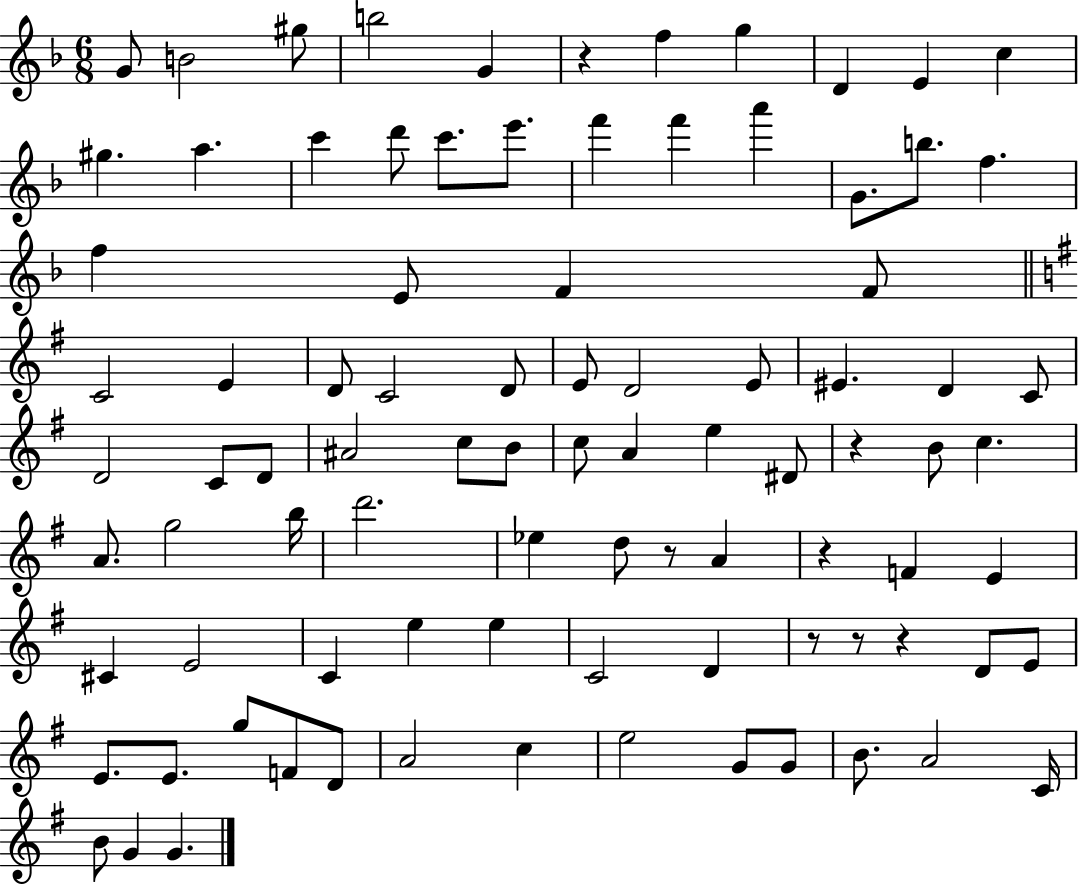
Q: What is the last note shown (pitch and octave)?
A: G4